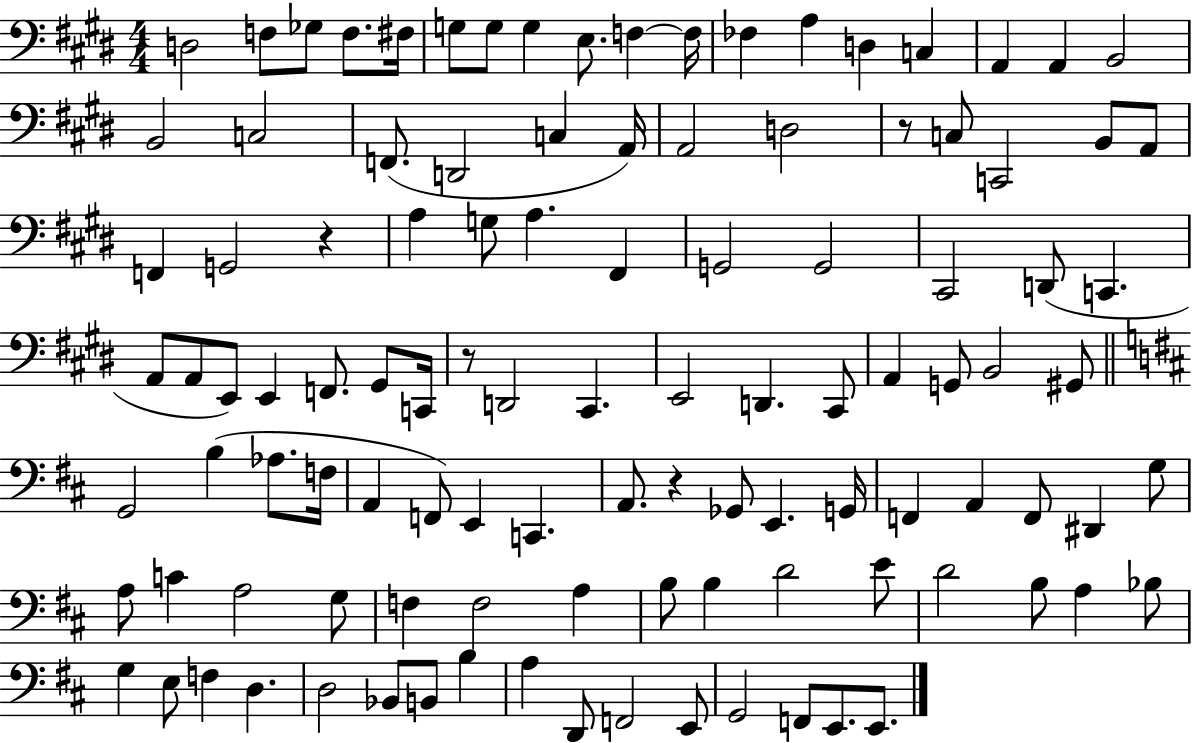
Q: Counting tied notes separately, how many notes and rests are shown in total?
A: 109